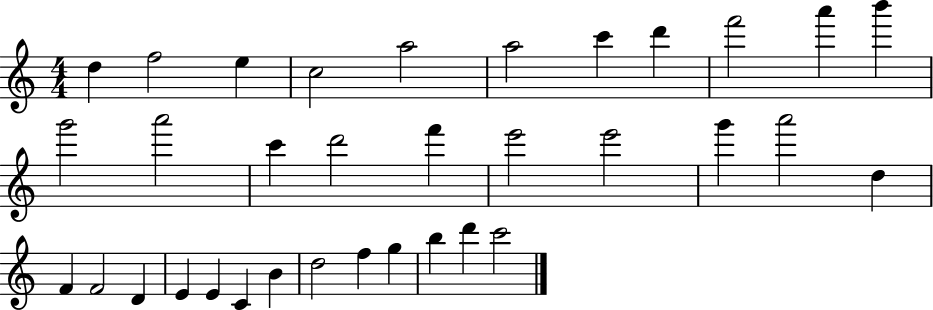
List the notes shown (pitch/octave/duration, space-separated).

D5/q F5/h E5/q C5/h A5/h A5/h C6/q D6/q F6/h A6/q B6/q G6/h A6/h C6/q D6/h F6/q E6/h E6/h G6/q A6/h D5/q F4/q F4/h D4/q E4/q E4/q C4/q B4/q D5/h F5/q G5/q B5/q D6/q C6/h